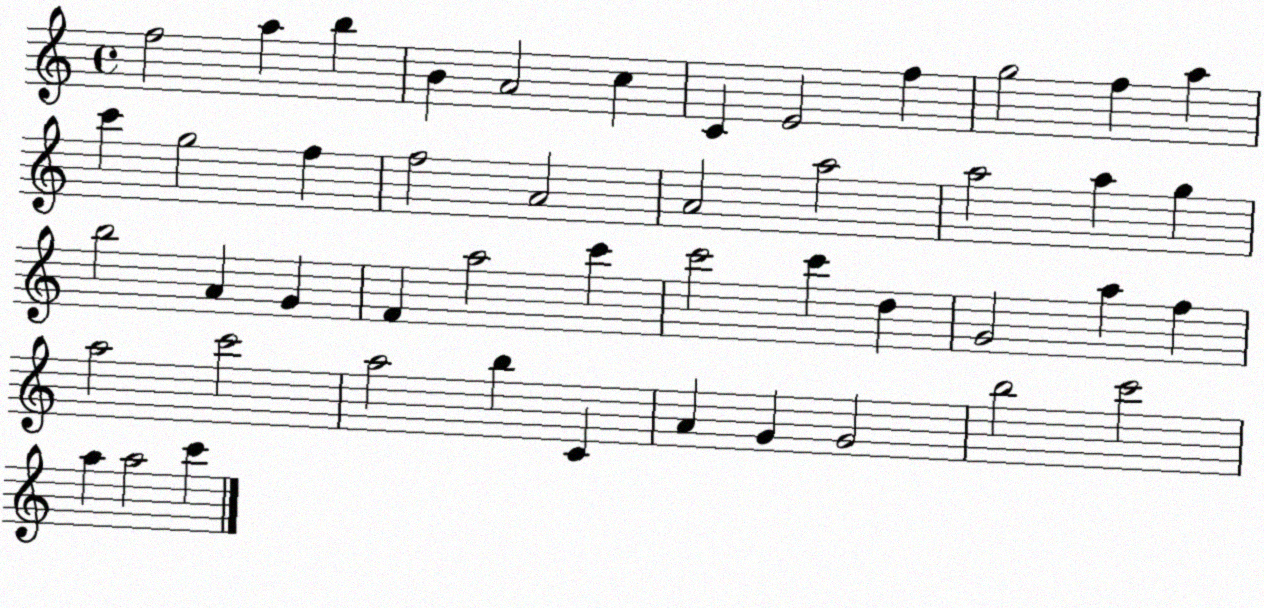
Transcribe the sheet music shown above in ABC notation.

X:1
T:
M:C
L:1/8
K:C
f4 a2 b2 | B2 A4 c2 | C2 E4 f2 | g4 f2 a2 |
c'2 g4 f2 | f4 A4 | A4 a4 | a4 a2 g2 |
b4 A2 G2 | F2 a4 c'2 | c'4 c'2 d2 | G4 a2 f2 |
a4 c'4 | a4 b2 C2 | A2 G2 G4 | b4 c'4 |
a2 a4 c'2 |]